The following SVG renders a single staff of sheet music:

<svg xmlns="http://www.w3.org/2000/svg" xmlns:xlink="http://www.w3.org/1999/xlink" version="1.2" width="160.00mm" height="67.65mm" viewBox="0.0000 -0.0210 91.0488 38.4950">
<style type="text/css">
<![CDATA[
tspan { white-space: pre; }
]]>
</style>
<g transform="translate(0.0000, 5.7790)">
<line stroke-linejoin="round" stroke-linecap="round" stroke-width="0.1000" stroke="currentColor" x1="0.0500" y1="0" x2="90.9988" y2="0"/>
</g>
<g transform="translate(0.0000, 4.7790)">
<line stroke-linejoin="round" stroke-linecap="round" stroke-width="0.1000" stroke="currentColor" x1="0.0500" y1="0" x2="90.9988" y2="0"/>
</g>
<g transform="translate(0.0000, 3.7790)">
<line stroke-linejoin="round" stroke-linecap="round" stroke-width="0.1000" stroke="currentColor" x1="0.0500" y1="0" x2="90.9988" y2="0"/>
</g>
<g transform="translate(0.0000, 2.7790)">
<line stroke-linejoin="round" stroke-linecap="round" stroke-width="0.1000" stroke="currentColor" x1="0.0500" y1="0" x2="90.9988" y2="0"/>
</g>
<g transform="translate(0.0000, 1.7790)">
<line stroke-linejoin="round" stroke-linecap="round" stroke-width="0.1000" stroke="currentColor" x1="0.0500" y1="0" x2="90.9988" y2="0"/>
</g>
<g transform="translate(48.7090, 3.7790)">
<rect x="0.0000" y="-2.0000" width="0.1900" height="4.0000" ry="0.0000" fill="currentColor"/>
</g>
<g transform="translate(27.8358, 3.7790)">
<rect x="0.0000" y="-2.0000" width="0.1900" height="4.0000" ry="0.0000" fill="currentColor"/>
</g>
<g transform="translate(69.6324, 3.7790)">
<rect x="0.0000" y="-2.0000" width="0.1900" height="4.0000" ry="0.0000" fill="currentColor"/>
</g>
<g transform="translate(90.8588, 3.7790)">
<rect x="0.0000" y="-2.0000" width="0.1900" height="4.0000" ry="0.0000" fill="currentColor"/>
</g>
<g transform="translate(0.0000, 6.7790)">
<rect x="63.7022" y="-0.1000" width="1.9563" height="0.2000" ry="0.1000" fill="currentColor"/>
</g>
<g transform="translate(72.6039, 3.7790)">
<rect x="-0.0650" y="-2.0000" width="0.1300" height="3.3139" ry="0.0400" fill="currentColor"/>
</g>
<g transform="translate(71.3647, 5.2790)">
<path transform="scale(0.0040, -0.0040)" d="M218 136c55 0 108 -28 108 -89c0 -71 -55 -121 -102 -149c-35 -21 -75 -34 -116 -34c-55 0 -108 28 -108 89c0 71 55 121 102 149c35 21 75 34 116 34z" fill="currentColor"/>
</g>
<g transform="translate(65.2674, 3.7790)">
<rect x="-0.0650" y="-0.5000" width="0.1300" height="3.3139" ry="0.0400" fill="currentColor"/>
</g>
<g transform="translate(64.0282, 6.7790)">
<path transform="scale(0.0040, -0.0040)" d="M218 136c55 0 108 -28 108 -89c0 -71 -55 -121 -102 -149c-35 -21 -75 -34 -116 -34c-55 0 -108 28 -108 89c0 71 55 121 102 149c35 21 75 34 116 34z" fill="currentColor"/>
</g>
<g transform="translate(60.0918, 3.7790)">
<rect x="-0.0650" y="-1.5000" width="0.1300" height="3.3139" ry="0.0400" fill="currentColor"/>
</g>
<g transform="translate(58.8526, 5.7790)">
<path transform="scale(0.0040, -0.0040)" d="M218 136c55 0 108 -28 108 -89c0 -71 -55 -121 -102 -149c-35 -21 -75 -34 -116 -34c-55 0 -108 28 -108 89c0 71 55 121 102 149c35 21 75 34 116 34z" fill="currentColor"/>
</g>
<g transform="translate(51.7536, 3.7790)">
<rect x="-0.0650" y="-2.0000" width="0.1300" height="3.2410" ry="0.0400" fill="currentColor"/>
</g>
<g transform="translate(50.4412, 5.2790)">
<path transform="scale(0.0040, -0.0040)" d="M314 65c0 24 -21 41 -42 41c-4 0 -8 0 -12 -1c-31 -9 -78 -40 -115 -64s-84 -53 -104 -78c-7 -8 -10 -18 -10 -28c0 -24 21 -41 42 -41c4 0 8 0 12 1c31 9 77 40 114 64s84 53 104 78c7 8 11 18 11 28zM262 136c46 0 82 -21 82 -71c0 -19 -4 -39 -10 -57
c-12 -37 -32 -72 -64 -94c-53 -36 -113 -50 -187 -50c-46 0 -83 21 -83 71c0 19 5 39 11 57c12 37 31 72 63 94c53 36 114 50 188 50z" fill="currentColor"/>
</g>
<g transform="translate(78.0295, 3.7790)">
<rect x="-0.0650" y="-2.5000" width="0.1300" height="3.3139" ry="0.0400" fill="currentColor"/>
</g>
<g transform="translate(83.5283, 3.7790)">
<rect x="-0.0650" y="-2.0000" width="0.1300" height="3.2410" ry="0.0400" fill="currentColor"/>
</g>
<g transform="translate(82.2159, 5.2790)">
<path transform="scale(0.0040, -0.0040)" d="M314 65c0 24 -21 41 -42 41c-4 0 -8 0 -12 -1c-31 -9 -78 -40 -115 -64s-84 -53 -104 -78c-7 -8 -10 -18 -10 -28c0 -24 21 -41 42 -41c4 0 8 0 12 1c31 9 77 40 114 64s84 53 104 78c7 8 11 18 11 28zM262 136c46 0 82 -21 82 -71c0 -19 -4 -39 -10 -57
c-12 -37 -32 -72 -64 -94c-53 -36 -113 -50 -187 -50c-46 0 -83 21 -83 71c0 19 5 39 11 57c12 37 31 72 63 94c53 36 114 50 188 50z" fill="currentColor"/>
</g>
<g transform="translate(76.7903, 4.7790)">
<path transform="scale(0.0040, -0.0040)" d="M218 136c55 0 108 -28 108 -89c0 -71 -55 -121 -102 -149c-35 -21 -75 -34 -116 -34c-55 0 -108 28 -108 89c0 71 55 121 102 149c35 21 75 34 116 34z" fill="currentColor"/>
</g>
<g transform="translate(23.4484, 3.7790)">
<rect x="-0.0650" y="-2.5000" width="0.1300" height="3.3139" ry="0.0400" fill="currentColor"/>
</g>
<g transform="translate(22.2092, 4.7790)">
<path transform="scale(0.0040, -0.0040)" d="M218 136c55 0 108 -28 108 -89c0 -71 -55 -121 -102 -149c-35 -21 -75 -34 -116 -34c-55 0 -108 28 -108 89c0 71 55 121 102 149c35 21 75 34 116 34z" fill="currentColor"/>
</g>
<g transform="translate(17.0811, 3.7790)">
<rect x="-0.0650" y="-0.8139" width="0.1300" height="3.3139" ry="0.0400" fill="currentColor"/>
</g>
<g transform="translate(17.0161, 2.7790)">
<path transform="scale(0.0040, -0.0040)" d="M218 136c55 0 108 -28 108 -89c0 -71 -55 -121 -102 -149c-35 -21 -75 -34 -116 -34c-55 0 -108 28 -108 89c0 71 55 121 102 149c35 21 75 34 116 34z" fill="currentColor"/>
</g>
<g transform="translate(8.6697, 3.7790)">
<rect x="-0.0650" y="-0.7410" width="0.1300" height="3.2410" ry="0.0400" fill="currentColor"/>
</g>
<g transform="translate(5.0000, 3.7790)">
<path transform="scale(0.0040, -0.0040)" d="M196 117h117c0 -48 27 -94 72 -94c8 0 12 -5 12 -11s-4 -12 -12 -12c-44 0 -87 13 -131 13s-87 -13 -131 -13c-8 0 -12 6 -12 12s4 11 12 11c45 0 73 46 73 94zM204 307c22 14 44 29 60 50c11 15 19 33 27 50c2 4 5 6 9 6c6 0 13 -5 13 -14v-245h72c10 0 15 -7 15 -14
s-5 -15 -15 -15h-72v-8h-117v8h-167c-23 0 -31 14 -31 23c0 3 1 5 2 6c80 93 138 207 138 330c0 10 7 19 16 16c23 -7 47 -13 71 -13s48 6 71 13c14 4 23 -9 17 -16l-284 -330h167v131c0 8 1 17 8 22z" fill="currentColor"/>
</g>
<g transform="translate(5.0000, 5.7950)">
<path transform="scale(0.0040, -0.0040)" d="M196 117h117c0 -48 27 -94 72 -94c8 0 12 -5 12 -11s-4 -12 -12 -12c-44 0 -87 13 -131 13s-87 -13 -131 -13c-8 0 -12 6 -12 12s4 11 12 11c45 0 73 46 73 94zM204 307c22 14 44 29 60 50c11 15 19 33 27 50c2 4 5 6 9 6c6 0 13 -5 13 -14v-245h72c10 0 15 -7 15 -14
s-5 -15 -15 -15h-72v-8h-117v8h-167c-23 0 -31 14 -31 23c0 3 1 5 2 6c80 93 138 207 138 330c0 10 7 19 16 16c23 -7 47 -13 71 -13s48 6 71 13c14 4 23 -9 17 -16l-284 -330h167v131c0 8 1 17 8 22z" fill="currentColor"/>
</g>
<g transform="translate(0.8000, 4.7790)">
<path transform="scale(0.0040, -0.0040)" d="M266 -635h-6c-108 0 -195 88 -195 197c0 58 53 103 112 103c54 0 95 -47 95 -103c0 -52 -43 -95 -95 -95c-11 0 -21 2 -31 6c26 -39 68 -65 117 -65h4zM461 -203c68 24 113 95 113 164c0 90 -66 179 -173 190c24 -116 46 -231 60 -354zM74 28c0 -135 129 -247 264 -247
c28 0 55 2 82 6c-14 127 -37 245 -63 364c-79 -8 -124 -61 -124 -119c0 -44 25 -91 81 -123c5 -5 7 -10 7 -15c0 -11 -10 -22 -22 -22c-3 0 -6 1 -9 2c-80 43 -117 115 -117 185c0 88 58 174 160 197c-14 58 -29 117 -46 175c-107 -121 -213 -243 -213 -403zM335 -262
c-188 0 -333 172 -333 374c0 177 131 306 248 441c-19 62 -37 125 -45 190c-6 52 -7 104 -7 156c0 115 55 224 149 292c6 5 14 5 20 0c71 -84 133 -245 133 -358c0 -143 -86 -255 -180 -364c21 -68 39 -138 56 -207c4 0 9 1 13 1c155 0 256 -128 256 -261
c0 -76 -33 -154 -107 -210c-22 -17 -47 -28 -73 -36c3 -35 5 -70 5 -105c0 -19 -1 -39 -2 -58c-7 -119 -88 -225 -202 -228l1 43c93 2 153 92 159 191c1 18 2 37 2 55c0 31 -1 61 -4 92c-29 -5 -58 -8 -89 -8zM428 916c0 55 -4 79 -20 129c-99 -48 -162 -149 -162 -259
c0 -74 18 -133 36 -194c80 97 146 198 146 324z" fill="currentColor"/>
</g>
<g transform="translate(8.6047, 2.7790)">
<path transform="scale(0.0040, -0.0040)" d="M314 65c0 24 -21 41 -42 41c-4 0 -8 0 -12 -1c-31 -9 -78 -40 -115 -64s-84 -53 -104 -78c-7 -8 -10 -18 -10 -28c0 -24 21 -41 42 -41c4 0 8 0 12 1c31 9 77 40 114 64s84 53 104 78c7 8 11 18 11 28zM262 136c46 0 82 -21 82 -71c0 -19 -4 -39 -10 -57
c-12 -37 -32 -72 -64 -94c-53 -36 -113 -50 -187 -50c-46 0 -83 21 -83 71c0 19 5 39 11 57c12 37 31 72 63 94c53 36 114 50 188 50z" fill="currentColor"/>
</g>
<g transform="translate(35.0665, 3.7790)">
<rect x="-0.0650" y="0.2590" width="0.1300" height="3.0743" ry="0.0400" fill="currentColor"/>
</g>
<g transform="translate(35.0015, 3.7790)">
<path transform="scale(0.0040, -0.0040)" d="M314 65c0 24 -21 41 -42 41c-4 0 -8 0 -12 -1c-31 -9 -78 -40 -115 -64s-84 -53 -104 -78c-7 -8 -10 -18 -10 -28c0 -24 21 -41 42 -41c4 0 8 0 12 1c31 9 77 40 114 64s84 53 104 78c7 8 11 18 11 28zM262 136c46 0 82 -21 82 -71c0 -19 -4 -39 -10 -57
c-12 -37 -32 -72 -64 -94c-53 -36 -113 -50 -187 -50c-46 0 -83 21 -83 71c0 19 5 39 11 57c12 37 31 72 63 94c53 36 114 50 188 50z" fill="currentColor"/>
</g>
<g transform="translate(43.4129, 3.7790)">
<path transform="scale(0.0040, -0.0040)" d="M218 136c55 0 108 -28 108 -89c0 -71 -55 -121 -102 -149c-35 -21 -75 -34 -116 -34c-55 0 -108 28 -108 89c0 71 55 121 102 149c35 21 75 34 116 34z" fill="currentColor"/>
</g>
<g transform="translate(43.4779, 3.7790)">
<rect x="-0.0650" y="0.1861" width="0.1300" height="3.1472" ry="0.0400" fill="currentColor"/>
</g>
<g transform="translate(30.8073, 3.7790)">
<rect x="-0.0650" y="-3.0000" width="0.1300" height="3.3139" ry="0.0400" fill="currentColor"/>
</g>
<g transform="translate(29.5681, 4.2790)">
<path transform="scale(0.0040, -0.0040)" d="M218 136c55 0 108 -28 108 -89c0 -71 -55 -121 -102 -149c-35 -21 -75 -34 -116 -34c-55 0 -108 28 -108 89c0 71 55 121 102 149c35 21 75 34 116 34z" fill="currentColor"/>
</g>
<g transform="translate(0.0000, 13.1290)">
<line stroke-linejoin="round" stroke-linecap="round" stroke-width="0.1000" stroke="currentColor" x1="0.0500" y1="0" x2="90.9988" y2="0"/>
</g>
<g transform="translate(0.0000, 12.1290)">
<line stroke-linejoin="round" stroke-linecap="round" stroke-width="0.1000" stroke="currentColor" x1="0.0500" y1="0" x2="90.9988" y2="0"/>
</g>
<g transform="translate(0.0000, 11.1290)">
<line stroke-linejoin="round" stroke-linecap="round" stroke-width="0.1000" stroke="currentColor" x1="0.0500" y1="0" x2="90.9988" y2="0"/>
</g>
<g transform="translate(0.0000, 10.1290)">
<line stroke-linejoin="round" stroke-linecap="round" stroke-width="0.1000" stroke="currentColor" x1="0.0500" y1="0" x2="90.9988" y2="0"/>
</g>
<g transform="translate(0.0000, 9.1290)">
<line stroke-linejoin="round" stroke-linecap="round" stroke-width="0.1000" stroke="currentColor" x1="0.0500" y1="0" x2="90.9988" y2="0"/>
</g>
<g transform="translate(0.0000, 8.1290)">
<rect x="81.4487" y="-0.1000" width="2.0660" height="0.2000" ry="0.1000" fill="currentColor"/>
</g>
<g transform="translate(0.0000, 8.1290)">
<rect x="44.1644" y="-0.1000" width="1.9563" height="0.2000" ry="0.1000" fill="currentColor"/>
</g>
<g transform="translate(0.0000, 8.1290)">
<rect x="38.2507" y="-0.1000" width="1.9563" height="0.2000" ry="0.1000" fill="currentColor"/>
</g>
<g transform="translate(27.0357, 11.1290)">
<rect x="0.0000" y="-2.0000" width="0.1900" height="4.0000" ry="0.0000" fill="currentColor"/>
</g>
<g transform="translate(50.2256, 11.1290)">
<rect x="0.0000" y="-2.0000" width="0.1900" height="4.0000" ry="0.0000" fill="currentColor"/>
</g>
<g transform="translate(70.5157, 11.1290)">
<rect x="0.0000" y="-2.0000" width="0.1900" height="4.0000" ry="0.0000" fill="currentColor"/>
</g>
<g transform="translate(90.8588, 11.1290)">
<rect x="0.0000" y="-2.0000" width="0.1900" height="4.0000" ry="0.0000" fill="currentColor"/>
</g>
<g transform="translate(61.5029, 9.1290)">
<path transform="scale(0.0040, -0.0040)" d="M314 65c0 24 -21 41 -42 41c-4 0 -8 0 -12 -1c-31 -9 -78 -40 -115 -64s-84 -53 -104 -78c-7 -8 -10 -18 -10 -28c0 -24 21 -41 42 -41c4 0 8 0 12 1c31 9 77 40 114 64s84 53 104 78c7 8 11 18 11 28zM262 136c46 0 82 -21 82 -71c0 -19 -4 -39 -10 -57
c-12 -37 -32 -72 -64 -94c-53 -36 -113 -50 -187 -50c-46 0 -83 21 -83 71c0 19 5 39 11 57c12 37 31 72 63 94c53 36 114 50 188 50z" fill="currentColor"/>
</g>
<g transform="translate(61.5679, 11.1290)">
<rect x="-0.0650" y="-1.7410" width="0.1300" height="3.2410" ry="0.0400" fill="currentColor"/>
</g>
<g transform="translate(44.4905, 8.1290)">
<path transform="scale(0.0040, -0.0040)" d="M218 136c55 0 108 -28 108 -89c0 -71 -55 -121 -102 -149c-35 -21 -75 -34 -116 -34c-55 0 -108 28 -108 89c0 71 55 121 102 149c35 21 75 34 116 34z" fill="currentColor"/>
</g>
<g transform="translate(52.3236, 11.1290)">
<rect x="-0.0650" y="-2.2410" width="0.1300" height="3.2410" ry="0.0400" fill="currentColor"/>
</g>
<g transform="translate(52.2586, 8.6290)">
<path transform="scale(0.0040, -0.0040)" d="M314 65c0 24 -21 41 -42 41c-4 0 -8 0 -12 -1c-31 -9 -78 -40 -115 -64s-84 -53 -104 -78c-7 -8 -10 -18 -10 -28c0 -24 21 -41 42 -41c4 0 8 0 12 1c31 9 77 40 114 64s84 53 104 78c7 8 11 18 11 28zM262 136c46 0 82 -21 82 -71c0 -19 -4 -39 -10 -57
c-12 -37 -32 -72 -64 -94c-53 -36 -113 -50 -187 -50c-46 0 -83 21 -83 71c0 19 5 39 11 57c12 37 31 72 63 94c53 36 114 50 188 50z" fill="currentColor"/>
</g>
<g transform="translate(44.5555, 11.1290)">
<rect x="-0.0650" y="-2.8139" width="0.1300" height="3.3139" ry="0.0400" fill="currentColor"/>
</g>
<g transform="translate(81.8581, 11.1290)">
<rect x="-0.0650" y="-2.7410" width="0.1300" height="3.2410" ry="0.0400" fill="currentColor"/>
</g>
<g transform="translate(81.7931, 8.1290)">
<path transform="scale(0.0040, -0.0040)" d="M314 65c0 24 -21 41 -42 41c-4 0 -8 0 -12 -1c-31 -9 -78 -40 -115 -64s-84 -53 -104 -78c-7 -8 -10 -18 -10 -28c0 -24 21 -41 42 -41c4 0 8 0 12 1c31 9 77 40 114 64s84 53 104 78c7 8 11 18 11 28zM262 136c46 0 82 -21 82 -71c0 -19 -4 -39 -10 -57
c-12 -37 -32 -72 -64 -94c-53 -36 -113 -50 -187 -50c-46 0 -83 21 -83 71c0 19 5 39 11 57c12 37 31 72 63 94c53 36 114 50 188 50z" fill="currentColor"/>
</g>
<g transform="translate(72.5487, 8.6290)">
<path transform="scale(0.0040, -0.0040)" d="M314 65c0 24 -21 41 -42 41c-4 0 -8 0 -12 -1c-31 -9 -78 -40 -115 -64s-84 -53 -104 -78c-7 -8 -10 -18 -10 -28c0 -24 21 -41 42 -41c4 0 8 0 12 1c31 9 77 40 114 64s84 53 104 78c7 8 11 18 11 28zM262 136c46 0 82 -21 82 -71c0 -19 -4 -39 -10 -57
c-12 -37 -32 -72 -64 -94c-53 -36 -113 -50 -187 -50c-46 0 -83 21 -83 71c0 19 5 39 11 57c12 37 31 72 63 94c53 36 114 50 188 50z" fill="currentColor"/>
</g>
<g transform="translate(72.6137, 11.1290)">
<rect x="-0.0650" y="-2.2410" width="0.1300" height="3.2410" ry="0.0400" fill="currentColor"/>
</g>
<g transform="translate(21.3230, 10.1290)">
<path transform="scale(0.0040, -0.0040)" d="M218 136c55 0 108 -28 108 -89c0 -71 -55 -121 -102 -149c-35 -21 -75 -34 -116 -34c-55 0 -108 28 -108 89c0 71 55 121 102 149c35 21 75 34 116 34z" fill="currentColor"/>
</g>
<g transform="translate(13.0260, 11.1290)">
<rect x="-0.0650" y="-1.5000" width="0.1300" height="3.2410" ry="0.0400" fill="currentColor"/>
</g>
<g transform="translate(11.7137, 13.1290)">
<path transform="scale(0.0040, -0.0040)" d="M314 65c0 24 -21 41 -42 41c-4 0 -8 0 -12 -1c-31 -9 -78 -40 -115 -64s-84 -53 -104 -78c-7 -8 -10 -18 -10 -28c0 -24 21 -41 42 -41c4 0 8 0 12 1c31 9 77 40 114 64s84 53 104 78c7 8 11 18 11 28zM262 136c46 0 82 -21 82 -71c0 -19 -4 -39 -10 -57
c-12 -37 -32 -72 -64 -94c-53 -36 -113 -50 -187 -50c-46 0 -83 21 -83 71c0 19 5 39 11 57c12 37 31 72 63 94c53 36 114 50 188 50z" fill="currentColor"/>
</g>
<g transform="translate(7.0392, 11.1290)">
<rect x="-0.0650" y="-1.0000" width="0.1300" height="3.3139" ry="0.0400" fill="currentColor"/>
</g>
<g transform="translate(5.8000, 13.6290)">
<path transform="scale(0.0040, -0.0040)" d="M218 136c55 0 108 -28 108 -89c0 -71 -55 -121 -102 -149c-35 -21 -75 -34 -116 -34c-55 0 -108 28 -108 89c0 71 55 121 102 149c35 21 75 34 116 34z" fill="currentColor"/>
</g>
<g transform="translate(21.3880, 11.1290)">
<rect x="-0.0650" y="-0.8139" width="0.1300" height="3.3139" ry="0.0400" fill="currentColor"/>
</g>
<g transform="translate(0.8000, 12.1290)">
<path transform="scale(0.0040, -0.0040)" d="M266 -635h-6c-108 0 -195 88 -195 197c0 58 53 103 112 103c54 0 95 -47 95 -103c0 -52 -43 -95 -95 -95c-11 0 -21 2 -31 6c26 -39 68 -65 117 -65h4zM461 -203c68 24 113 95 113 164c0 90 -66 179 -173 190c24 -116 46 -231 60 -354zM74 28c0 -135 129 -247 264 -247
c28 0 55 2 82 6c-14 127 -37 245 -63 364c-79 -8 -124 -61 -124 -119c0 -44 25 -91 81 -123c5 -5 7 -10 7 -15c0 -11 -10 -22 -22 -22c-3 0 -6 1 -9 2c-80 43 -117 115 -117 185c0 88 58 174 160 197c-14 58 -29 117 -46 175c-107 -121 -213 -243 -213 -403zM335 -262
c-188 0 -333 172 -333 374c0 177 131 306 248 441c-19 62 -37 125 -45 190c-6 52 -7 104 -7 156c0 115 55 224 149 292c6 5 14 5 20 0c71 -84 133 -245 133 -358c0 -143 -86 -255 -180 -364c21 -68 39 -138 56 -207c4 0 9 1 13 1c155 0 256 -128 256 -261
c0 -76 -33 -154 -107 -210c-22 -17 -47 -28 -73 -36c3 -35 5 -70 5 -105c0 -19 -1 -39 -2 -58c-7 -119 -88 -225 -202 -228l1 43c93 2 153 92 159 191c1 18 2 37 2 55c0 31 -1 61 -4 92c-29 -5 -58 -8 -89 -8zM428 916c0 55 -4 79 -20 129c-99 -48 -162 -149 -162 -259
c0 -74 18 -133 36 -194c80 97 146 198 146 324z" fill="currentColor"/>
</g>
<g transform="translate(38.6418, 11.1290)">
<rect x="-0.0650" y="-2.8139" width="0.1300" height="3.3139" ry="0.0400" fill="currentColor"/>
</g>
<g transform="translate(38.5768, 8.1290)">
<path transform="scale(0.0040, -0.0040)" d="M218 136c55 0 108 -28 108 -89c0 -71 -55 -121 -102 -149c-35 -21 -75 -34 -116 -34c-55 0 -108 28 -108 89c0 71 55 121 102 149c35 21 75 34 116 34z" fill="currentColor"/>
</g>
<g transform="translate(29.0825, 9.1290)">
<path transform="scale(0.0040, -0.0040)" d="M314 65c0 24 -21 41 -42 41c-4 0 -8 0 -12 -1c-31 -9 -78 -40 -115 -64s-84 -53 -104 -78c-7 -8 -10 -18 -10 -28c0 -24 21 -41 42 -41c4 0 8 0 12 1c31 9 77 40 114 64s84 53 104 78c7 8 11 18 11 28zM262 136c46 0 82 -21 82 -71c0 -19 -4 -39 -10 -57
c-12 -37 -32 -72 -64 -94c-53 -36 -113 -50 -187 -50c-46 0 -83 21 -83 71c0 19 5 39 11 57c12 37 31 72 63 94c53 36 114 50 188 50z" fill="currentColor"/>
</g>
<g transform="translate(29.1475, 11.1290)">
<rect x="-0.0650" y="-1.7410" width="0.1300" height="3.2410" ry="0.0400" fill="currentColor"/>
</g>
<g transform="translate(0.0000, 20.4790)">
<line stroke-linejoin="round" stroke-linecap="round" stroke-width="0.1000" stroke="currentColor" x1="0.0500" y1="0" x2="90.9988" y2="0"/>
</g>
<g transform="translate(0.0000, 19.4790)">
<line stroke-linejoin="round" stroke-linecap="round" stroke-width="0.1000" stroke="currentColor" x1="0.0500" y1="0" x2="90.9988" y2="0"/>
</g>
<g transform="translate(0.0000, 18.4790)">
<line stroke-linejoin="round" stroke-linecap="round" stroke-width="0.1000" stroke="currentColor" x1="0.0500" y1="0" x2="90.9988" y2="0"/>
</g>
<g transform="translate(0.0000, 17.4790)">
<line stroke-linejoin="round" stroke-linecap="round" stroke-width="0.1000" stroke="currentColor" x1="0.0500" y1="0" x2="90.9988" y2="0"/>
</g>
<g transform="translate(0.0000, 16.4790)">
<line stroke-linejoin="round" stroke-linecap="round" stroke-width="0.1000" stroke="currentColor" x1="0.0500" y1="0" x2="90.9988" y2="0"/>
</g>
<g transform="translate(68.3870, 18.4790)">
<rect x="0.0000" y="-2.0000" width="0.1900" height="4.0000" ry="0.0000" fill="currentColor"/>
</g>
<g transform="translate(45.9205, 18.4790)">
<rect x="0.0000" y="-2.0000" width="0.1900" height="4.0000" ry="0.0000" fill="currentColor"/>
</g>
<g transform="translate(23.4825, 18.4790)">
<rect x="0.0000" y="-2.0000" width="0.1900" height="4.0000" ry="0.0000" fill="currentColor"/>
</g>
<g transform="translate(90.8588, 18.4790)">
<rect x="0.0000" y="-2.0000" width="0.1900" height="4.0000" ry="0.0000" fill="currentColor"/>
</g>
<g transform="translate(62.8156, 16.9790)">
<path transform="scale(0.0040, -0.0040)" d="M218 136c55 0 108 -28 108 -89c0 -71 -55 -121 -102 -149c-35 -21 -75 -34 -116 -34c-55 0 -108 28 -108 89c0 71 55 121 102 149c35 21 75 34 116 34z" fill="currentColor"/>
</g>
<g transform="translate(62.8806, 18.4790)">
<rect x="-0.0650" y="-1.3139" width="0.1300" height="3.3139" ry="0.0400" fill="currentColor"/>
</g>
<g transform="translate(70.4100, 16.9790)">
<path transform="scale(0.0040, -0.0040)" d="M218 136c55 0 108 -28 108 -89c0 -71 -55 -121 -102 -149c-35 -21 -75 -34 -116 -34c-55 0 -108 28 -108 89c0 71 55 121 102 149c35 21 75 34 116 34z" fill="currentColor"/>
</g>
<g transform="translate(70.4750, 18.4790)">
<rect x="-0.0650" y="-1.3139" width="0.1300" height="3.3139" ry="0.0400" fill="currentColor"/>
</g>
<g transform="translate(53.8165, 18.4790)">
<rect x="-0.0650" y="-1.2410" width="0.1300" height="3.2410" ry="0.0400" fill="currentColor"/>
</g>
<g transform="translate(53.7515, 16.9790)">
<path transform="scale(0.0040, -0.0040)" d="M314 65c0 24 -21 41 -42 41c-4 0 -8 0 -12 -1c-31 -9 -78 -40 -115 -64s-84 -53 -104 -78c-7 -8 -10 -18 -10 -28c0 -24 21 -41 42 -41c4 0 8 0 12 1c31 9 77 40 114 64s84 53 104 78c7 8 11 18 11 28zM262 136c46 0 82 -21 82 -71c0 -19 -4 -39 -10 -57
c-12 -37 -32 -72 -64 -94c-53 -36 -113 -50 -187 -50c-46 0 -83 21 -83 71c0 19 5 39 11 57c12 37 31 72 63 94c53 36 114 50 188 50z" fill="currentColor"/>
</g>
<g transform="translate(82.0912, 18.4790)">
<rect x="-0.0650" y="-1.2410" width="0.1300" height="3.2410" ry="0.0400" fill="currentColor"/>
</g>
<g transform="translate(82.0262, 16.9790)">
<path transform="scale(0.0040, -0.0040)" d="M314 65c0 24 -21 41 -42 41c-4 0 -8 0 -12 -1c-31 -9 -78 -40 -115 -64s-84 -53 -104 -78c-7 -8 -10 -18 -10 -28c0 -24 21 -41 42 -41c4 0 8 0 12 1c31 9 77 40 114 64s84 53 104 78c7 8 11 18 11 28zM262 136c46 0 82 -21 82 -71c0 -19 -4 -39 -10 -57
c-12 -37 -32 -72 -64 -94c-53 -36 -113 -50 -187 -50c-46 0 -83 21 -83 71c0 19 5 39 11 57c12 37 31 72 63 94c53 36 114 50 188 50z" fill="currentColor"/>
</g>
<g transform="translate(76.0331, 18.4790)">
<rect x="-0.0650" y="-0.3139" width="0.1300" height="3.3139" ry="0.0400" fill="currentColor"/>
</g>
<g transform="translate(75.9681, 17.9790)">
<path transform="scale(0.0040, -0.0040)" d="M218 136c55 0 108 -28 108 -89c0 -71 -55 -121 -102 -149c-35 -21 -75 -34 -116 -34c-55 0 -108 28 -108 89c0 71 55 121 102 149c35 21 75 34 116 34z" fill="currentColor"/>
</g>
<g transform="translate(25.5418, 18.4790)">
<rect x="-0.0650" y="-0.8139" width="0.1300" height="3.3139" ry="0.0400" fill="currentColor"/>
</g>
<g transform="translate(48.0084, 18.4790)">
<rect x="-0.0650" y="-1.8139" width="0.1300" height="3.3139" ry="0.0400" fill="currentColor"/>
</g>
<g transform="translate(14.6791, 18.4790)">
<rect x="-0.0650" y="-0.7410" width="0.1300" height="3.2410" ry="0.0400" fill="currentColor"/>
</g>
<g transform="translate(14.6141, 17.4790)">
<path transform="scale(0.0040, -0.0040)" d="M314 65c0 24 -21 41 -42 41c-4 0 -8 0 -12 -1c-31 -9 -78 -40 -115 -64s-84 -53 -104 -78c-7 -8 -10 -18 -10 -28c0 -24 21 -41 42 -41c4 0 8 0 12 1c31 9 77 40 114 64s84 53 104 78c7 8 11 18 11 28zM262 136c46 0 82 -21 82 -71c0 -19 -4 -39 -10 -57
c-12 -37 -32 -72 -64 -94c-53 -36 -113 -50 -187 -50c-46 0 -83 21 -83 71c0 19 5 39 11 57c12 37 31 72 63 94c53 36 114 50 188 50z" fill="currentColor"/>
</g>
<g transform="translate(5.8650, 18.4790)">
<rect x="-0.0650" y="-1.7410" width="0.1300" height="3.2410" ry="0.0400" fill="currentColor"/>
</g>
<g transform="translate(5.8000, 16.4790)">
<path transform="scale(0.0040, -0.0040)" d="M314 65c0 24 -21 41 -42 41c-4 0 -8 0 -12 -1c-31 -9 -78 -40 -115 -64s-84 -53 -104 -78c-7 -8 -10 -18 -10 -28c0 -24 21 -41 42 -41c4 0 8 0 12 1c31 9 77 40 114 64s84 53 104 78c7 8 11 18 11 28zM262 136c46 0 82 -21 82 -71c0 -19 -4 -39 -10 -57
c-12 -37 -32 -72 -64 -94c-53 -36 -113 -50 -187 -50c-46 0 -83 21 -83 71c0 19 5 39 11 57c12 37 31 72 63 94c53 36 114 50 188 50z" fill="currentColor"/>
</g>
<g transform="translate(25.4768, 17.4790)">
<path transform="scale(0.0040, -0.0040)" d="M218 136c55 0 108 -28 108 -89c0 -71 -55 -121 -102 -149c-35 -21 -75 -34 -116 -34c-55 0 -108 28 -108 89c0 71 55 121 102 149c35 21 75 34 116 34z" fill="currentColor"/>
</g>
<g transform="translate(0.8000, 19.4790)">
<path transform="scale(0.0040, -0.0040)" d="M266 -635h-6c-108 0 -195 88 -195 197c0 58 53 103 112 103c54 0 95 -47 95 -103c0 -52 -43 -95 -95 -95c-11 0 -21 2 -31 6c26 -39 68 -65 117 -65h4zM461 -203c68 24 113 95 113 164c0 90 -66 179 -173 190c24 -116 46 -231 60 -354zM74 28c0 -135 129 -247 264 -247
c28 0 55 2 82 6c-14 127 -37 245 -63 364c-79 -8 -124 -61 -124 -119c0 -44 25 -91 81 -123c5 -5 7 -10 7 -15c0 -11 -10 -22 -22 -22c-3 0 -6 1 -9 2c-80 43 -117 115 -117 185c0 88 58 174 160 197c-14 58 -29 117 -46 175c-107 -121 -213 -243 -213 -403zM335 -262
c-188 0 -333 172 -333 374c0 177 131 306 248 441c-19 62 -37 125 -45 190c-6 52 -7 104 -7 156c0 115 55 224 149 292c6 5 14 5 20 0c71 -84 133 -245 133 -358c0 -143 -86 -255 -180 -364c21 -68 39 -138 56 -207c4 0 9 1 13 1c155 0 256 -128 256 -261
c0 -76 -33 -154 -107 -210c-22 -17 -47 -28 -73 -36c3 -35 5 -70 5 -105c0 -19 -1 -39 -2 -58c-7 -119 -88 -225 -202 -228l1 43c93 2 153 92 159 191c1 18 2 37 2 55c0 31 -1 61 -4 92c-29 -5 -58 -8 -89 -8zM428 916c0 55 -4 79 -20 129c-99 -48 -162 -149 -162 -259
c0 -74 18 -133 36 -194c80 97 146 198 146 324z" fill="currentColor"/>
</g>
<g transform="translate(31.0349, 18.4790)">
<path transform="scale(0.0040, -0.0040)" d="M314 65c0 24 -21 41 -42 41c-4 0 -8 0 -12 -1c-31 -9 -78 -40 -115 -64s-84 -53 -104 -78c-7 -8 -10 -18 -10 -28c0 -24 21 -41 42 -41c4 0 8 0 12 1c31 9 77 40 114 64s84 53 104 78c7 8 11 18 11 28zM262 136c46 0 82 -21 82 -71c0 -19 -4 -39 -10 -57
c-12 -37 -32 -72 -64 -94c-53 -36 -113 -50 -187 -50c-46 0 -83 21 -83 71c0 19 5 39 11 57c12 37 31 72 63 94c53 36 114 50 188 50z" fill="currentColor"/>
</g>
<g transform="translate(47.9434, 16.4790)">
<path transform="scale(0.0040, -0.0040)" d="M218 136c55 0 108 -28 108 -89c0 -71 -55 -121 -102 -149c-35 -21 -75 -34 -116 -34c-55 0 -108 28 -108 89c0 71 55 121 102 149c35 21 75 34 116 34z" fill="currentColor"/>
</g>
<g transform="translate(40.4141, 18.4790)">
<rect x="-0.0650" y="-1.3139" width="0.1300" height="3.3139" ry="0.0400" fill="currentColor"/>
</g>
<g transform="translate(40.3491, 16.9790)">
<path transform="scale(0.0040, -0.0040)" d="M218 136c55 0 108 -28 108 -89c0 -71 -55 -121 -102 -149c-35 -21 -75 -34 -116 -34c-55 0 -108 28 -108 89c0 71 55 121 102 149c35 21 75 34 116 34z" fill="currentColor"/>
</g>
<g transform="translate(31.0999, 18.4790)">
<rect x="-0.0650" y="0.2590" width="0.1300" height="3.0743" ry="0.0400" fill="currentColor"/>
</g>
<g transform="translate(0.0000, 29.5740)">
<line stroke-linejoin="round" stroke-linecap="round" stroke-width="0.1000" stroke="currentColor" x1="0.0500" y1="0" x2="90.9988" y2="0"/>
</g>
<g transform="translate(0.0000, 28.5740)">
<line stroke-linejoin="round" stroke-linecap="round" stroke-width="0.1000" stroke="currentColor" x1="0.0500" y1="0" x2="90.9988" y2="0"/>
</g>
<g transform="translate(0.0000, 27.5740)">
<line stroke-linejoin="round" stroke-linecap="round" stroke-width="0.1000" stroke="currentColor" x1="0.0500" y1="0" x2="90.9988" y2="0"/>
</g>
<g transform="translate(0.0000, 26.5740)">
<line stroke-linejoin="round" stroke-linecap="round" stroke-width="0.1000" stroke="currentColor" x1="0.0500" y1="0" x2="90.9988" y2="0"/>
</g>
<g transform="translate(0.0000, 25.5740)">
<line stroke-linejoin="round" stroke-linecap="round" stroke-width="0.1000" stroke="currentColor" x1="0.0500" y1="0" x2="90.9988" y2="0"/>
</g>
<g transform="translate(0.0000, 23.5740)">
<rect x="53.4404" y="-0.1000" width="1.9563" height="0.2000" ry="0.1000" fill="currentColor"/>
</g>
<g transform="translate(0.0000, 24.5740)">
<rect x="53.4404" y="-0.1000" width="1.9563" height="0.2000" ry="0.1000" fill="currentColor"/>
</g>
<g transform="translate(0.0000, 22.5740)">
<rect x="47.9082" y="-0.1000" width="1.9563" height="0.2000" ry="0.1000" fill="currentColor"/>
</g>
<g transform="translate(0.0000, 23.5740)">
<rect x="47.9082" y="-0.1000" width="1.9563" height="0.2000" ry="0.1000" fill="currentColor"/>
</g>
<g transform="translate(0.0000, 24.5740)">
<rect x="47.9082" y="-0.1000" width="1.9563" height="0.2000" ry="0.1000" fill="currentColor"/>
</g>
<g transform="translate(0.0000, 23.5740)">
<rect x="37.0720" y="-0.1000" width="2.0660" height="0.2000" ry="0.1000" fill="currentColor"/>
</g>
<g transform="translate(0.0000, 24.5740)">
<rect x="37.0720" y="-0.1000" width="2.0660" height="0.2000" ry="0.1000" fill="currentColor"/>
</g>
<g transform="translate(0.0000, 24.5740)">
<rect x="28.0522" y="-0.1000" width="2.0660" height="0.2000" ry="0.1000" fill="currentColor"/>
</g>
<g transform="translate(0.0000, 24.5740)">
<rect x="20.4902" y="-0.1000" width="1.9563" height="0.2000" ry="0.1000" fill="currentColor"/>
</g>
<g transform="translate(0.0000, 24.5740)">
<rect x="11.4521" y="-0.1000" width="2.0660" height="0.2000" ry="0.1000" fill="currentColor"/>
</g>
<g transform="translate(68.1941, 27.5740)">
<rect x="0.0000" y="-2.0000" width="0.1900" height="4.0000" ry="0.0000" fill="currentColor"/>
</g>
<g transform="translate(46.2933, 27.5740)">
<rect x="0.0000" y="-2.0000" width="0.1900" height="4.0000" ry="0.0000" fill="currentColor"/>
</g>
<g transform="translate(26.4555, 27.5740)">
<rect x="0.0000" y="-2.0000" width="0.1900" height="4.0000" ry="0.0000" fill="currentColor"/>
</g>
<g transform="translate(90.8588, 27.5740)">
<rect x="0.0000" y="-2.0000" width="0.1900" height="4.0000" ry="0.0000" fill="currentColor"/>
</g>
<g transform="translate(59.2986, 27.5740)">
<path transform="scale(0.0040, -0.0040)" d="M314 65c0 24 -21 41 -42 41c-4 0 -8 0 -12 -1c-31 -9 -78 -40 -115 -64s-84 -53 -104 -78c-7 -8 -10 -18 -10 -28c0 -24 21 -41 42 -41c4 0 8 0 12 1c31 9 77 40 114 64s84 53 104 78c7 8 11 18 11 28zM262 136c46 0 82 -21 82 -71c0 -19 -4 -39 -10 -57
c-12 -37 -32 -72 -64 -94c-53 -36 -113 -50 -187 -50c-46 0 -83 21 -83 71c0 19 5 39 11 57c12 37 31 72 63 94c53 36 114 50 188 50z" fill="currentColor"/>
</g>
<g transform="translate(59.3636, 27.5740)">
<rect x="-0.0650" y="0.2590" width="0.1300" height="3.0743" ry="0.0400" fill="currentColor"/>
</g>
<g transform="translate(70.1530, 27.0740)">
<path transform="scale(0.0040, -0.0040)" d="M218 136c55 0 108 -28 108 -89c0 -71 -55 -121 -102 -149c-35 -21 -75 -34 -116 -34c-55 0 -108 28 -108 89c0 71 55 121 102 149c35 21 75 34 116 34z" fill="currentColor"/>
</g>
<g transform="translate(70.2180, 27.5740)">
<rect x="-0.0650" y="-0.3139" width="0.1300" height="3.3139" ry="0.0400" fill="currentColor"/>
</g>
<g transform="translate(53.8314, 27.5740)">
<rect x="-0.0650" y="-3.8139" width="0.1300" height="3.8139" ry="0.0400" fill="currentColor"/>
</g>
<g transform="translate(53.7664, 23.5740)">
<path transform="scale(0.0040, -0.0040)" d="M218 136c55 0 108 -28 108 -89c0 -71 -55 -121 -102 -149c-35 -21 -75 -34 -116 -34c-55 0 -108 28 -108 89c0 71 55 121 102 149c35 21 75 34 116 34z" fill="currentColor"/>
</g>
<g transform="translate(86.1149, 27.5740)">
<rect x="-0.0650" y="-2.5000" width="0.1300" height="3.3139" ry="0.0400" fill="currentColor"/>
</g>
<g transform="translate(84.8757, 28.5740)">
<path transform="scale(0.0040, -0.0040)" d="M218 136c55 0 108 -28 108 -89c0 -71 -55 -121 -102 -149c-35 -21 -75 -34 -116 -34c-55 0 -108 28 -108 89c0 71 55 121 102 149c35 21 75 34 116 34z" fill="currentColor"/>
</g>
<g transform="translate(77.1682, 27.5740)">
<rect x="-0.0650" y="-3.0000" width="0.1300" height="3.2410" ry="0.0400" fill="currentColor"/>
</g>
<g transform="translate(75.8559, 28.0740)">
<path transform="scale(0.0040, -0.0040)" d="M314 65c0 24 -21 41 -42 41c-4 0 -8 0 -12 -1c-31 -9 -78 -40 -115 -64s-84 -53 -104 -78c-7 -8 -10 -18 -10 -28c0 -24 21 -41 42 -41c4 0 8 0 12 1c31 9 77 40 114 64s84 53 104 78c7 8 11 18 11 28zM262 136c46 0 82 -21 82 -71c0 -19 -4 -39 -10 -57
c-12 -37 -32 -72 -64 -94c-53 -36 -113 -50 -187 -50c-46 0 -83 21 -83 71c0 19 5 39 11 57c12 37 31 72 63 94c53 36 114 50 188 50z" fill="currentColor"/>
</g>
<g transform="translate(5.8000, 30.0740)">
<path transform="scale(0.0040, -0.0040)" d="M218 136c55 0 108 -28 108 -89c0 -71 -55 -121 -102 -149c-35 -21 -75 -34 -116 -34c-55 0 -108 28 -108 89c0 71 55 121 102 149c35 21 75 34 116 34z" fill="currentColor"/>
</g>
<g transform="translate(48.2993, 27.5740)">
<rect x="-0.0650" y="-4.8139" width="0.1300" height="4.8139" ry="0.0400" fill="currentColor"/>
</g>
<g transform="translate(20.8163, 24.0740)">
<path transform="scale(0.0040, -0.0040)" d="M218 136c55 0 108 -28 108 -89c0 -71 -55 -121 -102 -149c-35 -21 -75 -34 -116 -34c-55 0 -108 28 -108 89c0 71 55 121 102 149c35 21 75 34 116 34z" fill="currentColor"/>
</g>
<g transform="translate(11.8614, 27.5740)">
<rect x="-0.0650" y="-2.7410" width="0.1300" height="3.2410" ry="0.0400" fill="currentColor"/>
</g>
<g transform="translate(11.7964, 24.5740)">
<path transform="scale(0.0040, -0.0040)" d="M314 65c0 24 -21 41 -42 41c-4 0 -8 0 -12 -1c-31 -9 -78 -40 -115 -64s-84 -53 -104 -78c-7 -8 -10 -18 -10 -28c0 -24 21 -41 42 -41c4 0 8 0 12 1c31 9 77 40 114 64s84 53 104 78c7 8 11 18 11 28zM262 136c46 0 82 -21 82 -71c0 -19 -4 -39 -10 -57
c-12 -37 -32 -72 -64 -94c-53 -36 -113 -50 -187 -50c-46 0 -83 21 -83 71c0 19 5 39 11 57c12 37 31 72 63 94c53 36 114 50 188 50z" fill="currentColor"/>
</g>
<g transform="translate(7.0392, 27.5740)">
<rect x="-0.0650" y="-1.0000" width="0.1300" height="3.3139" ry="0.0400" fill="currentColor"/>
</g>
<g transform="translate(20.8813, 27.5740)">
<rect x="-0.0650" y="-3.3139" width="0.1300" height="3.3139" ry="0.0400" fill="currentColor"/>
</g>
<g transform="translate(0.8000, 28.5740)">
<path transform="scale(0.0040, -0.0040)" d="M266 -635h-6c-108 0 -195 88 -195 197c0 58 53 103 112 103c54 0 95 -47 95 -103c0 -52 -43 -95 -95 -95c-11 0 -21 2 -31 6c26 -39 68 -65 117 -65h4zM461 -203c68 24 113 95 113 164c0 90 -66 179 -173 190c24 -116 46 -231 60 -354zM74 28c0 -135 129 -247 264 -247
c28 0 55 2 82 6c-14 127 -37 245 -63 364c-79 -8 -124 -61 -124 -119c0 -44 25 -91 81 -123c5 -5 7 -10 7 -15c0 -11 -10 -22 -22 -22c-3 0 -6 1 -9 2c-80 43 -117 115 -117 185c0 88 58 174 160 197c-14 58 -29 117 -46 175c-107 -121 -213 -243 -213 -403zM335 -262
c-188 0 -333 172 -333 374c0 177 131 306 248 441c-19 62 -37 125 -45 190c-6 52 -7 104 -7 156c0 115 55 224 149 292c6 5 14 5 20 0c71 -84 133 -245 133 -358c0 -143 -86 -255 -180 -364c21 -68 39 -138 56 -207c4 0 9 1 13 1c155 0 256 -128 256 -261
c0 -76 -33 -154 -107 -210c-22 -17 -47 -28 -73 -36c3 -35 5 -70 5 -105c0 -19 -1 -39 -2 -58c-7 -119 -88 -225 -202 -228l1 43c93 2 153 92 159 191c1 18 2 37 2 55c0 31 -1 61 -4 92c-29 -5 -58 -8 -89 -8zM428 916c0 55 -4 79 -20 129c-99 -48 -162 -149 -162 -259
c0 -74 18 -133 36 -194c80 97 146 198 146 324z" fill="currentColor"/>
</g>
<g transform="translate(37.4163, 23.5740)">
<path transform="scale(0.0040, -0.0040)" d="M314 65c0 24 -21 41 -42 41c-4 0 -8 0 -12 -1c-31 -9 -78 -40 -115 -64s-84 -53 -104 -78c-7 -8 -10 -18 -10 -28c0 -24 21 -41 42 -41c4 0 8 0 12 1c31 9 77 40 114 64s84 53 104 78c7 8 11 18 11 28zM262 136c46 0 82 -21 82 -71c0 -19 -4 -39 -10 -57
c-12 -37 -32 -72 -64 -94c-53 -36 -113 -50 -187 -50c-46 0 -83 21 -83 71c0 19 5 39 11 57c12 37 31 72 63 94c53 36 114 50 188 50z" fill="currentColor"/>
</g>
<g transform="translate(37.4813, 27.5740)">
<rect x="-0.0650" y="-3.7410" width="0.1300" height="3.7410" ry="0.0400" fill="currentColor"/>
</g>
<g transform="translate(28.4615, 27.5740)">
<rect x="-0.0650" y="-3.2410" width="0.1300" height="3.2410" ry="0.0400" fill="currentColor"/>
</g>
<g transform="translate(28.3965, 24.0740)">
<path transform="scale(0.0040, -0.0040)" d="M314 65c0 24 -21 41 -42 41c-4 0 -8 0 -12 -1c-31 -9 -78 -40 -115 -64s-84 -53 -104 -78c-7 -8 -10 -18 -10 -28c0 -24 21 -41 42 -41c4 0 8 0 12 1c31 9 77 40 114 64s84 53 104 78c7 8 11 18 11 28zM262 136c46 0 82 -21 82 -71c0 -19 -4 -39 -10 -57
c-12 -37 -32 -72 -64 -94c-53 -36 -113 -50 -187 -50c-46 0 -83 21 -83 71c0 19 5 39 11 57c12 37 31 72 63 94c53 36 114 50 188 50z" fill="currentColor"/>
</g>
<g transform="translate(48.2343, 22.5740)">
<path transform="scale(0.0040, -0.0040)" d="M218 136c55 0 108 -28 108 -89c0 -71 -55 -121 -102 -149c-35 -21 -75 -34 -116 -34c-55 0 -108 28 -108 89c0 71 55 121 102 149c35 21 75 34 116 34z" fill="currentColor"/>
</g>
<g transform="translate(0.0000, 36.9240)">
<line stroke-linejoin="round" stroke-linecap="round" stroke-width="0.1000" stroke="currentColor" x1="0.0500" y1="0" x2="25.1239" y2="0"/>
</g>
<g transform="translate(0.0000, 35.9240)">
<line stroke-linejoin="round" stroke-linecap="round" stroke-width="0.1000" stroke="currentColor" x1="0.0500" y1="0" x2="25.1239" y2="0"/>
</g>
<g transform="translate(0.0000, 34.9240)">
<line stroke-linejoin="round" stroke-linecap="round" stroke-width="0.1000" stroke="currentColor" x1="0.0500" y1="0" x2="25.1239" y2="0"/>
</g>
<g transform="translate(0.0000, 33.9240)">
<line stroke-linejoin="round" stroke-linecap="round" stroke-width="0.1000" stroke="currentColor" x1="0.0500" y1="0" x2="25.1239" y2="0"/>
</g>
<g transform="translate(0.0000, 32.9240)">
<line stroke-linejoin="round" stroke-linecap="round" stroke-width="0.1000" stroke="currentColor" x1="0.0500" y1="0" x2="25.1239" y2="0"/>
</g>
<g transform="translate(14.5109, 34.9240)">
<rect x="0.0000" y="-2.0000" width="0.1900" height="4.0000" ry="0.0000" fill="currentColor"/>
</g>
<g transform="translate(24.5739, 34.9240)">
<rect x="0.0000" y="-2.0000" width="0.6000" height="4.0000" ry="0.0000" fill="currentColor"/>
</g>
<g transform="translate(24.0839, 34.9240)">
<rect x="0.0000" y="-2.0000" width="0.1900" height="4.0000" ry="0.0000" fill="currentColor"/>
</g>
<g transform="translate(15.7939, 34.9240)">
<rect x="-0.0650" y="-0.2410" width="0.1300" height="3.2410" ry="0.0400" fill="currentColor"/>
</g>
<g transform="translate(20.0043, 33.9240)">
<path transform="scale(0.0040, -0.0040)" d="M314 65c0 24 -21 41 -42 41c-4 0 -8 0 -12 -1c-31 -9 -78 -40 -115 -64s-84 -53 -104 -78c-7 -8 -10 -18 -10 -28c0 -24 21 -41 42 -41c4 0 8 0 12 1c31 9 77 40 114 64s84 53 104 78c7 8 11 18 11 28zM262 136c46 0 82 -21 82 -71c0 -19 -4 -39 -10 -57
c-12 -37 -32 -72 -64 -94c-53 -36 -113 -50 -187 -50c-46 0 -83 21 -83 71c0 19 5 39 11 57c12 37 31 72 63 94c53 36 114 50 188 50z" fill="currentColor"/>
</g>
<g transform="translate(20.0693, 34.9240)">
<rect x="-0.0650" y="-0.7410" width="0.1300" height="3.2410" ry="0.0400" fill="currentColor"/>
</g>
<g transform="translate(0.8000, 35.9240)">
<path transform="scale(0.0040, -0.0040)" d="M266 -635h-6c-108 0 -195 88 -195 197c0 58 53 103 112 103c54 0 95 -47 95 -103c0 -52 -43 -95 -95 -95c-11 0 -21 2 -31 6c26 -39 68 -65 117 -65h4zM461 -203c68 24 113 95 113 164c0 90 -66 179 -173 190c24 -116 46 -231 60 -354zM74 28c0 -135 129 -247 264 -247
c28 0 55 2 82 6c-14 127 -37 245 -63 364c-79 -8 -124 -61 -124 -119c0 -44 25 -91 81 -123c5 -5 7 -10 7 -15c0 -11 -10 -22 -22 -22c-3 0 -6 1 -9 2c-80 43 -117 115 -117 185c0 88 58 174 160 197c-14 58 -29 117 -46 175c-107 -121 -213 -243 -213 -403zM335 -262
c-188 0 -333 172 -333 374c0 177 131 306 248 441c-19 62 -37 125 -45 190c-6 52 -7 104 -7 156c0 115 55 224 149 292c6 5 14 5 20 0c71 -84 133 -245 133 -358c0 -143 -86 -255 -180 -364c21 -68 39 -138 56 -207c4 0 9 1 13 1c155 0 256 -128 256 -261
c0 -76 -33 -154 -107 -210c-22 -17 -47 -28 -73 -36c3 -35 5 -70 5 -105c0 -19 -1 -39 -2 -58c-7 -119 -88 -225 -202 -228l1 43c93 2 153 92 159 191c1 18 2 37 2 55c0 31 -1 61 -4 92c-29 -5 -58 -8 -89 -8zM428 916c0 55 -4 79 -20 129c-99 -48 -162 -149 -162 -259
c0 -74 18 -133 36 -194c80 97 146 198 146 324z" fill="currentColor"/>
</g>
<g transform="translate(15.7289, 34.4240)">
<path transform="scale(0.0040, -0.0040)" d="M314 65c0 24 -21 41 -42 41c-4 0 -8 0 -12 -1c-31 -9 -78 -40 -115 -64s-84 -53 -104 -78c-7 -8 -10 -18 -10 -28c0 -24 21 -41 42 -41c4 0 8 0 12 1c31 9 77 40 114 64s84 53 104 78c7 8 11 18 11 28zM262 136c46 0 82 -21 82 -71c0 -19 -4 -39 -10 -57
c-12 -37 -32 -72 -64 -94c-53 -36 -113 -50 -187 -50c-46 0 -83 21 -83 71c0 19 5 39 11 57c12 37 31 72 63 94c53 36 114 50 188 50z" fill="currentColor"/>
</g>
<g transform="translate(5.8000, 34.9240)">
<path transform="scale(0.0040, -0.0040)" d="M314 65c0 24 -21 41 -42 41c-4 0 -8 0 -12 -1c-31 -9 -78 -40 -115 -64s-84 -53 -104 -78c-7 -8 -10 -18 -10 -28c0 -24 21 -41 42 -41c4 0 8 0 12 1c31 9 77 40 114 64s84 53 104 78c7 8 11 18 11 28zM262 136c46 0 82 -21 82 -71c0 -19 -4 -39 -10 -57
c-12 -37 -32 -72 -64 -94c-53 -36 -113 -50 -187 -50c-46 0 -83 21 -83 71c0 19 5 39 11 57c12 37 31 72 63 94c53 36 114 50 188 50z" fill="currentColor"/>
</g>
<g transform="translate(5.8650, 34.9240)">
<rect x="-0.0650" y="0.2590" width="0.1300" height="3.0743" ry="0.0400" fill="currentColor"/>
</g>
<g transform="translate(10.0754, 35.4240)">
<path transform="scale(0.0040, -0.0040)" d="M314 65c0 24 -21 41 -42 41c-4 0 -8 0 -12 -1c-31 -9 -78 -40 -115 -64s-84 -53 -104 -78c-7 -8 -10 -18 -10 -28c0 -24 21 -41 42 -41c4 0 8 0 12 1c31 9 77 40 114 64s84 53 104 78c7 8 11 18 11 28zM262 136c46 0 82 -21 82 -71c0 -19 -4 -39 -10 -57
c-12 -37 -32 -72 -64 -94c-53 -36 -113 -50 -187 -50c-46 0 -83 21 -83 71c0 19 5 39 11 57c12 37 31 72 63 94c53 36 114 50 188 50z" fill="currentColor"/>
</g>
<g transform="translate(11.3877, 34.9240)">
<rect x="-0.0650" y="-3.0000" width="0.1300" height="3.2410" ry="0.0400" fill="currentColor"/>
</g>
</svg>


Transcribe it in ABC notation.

X:1
T:
M:4/4
L:1/8
K:C
d4 d2 G2 | A2 B4 B2 | F4 E2 C2 | F2 G2 F4 |
D2 E4 d2 | f4 a2 a2 | g4 f4 | g4 a4 |
f4 d4 | d2 B4 e2 | f2 e4 e2 | e2 c2 e4 |
D2 a4 b2 | b4 c'4 | e'2 c'2 B4 | c2 A4 G2 |
B4 A4 | c4 d4 |]